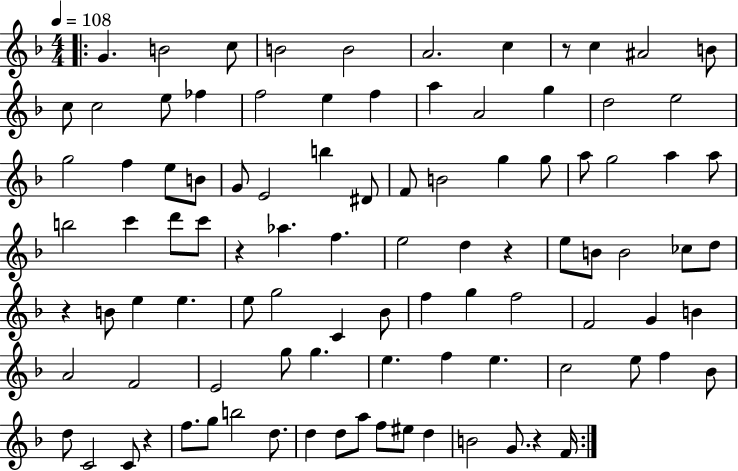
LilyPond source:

{
  \clef treble
  \numericTimeSignature
  \time 4/4
  \key f \major
  \tempo 4 = 108
  \repeat volta 2 { \bar ".|:" g'4. b'2 c''8 | b'2 b'2 | a'2. c''4 | r8 c''4 ais'2 b'8 | \break c''8 c''2 e''8 fes''4 | f''2 e''4 f''4 | a''4 a'2 g''4 | d''2 e''2 | \break g''2 f''4 e''8 b'8 | g'8 e'2 b''4 dis'8 | f'8 b'2 g''4 g''8 | a''8 g''2 a''4 a''8 | \break b''2 c'''4 d'''8 c'''8 | r4 aes''4. f''4. | e''2 d''4 r4 | e''8 b'8 b'2 ces''8 d''8 | \break r4 b'8 e''4 e''4. | e''8 g''2 c'4 bes'8 | f''4 g''4 f''2 | f'2 g'4 b'4 | \break a'2 f'2 | e'2 g''8 g''4. | e''4. f''4 e''4. | c''2 e''8 f''4 bes'8 | \break d''8 c'2 c'8 r4 | f''8. g''8 b''2 d''8. | d''4 d''8 a''8 f''8 eis''8 d''4 | b'2 g'8. r4 f'16 | \break }
}